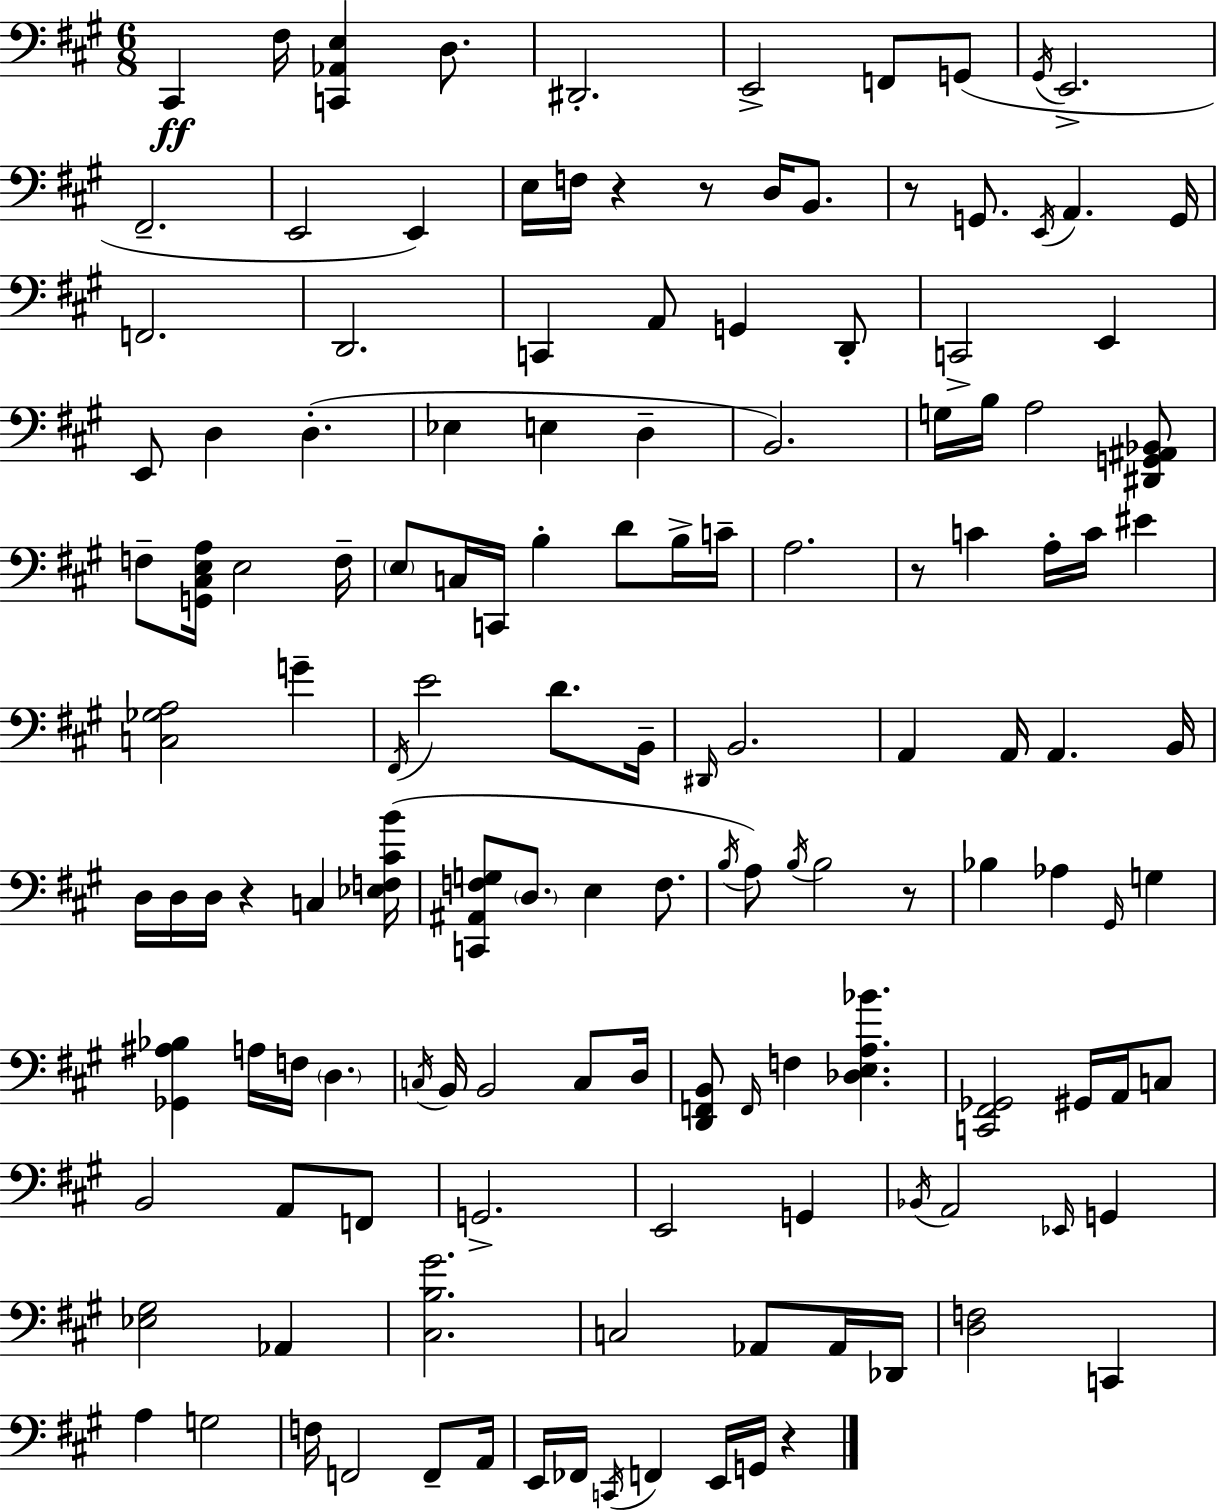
C#2/q F#3/s [C2,Ab2,E3]/q D3/e. D#2/h. E2/h F2/e G2/e {G#2/s} E2/h. F#2/h. E2/h E2/q E3/s F3/s R/q R/e D3/s B2/e. R/e G2/e. {E2/s} A2/q. G2/s F2/h. D2/h. C2/q A2/e G2/q D2/e C2/h E2/q E2/e D3/q D3/q. Eb3/q E3/q D3/q B2/h. G3/s B3/s A3/h [D#2,G2,A#2,Bb2]/e F3/e [G2,C#3,E3,A3]/s E3/h F3/s E3/e C3/s C2/s B3/q D4/e B3/s C4/s A3/h. R/e C4/q A3/s C4/s E#4/q [C3,Gb3,A3]/h G4/q {F#2/s} E4/h D4/e. B2/s {D#2/s} B2/h. A2/q A2/s A2/q. B2/s D3/s D3/s D3/s R/q C3/q [Eb3,F3,C#4,B4]/s [C2,A#2,F3,G3]/e D3/e. E3/q F3/e. {B3/s} A3/e {B3/s} B3/h R/e Bb3/q Ab3/q {G#2/s} G3/q [Gb2,A#3,Bb3]/q A3/s F3/s D3/q. {C3/s} B2/s B2/h C3/e D3/s [D2,F2,B2]/e {F2/s} F3/q [Db3,E3,A3,Bb4]/q. [C2,F#2,Gb2]/h G#2/s A2/s C3/e B2/h A2/e F2/e G2/h. E2/h G2/q {Bb2/s} A2/h {Eb2/s} G2/q [Eb3,G#3]/h Ab2/q [C#3,B3,G#4]/h. C3/h Ab2/e Ab2/s Db2/s [D3,F3]/h C2/q A3/q G3/h F3/s F2/h F2/e A2/s E2/s Fb2/s {C2/s} F2/q E2/s G2/s R/q